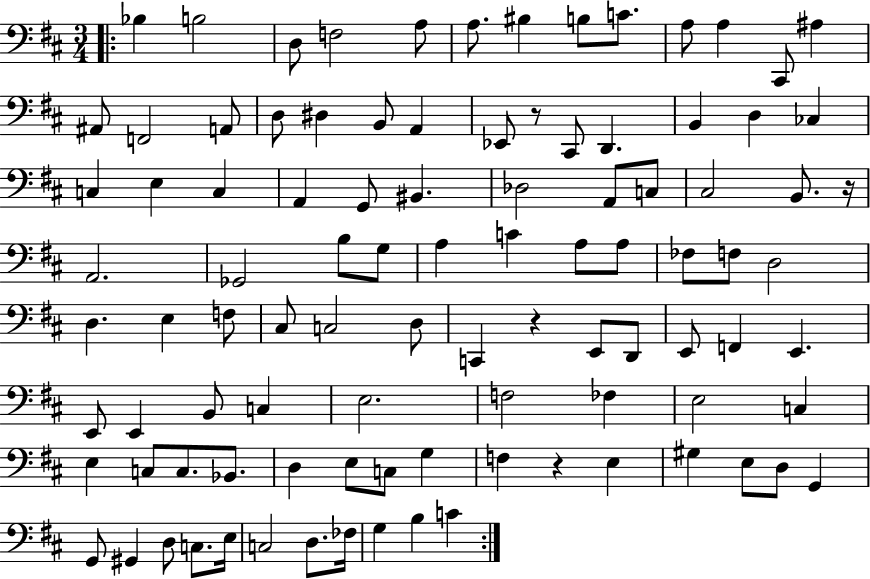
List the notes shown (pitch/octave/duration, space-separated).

Bb3/q B3/h D3/e F3/h A3/e A3/e. B#3/q B3/e C4/e. A3/e A3/q C#2/e A#3/q A#2/e F2/h A2/e D3/e D#3/q B2/e A2/q Eb2/e R/e C#2/e D2/q. B2/q D3/q Cb3/q C3/q E3/q C3/q A2/q G2/e B#2/q. Db3/h A2/e C3/e C#3/h B2/e. R/s A2/h. Gb2/h B3/e G3/e A3/q C4/q A3/e A3/e Fb3/e F3/e D3/h D3/q. E3/q F3/e C#3/e C3/h D3/e C2/q R/q E2/e D2/e E2/e F2/q E2/q. E2/e E2/q B2/e C3/q E3/h. F3/h Fb3/q E3/h C3/q E3/q C3/e C3/e. Bb2/e. D3/q E3/e C3/e G3/q F3/q R/q E3/q G#3/q E3/e D3/e G2/q G2/e G#2/q D3/e C3/e. E3/s C3/h D3/e. Fb3/s G3/q B3/q C4/q